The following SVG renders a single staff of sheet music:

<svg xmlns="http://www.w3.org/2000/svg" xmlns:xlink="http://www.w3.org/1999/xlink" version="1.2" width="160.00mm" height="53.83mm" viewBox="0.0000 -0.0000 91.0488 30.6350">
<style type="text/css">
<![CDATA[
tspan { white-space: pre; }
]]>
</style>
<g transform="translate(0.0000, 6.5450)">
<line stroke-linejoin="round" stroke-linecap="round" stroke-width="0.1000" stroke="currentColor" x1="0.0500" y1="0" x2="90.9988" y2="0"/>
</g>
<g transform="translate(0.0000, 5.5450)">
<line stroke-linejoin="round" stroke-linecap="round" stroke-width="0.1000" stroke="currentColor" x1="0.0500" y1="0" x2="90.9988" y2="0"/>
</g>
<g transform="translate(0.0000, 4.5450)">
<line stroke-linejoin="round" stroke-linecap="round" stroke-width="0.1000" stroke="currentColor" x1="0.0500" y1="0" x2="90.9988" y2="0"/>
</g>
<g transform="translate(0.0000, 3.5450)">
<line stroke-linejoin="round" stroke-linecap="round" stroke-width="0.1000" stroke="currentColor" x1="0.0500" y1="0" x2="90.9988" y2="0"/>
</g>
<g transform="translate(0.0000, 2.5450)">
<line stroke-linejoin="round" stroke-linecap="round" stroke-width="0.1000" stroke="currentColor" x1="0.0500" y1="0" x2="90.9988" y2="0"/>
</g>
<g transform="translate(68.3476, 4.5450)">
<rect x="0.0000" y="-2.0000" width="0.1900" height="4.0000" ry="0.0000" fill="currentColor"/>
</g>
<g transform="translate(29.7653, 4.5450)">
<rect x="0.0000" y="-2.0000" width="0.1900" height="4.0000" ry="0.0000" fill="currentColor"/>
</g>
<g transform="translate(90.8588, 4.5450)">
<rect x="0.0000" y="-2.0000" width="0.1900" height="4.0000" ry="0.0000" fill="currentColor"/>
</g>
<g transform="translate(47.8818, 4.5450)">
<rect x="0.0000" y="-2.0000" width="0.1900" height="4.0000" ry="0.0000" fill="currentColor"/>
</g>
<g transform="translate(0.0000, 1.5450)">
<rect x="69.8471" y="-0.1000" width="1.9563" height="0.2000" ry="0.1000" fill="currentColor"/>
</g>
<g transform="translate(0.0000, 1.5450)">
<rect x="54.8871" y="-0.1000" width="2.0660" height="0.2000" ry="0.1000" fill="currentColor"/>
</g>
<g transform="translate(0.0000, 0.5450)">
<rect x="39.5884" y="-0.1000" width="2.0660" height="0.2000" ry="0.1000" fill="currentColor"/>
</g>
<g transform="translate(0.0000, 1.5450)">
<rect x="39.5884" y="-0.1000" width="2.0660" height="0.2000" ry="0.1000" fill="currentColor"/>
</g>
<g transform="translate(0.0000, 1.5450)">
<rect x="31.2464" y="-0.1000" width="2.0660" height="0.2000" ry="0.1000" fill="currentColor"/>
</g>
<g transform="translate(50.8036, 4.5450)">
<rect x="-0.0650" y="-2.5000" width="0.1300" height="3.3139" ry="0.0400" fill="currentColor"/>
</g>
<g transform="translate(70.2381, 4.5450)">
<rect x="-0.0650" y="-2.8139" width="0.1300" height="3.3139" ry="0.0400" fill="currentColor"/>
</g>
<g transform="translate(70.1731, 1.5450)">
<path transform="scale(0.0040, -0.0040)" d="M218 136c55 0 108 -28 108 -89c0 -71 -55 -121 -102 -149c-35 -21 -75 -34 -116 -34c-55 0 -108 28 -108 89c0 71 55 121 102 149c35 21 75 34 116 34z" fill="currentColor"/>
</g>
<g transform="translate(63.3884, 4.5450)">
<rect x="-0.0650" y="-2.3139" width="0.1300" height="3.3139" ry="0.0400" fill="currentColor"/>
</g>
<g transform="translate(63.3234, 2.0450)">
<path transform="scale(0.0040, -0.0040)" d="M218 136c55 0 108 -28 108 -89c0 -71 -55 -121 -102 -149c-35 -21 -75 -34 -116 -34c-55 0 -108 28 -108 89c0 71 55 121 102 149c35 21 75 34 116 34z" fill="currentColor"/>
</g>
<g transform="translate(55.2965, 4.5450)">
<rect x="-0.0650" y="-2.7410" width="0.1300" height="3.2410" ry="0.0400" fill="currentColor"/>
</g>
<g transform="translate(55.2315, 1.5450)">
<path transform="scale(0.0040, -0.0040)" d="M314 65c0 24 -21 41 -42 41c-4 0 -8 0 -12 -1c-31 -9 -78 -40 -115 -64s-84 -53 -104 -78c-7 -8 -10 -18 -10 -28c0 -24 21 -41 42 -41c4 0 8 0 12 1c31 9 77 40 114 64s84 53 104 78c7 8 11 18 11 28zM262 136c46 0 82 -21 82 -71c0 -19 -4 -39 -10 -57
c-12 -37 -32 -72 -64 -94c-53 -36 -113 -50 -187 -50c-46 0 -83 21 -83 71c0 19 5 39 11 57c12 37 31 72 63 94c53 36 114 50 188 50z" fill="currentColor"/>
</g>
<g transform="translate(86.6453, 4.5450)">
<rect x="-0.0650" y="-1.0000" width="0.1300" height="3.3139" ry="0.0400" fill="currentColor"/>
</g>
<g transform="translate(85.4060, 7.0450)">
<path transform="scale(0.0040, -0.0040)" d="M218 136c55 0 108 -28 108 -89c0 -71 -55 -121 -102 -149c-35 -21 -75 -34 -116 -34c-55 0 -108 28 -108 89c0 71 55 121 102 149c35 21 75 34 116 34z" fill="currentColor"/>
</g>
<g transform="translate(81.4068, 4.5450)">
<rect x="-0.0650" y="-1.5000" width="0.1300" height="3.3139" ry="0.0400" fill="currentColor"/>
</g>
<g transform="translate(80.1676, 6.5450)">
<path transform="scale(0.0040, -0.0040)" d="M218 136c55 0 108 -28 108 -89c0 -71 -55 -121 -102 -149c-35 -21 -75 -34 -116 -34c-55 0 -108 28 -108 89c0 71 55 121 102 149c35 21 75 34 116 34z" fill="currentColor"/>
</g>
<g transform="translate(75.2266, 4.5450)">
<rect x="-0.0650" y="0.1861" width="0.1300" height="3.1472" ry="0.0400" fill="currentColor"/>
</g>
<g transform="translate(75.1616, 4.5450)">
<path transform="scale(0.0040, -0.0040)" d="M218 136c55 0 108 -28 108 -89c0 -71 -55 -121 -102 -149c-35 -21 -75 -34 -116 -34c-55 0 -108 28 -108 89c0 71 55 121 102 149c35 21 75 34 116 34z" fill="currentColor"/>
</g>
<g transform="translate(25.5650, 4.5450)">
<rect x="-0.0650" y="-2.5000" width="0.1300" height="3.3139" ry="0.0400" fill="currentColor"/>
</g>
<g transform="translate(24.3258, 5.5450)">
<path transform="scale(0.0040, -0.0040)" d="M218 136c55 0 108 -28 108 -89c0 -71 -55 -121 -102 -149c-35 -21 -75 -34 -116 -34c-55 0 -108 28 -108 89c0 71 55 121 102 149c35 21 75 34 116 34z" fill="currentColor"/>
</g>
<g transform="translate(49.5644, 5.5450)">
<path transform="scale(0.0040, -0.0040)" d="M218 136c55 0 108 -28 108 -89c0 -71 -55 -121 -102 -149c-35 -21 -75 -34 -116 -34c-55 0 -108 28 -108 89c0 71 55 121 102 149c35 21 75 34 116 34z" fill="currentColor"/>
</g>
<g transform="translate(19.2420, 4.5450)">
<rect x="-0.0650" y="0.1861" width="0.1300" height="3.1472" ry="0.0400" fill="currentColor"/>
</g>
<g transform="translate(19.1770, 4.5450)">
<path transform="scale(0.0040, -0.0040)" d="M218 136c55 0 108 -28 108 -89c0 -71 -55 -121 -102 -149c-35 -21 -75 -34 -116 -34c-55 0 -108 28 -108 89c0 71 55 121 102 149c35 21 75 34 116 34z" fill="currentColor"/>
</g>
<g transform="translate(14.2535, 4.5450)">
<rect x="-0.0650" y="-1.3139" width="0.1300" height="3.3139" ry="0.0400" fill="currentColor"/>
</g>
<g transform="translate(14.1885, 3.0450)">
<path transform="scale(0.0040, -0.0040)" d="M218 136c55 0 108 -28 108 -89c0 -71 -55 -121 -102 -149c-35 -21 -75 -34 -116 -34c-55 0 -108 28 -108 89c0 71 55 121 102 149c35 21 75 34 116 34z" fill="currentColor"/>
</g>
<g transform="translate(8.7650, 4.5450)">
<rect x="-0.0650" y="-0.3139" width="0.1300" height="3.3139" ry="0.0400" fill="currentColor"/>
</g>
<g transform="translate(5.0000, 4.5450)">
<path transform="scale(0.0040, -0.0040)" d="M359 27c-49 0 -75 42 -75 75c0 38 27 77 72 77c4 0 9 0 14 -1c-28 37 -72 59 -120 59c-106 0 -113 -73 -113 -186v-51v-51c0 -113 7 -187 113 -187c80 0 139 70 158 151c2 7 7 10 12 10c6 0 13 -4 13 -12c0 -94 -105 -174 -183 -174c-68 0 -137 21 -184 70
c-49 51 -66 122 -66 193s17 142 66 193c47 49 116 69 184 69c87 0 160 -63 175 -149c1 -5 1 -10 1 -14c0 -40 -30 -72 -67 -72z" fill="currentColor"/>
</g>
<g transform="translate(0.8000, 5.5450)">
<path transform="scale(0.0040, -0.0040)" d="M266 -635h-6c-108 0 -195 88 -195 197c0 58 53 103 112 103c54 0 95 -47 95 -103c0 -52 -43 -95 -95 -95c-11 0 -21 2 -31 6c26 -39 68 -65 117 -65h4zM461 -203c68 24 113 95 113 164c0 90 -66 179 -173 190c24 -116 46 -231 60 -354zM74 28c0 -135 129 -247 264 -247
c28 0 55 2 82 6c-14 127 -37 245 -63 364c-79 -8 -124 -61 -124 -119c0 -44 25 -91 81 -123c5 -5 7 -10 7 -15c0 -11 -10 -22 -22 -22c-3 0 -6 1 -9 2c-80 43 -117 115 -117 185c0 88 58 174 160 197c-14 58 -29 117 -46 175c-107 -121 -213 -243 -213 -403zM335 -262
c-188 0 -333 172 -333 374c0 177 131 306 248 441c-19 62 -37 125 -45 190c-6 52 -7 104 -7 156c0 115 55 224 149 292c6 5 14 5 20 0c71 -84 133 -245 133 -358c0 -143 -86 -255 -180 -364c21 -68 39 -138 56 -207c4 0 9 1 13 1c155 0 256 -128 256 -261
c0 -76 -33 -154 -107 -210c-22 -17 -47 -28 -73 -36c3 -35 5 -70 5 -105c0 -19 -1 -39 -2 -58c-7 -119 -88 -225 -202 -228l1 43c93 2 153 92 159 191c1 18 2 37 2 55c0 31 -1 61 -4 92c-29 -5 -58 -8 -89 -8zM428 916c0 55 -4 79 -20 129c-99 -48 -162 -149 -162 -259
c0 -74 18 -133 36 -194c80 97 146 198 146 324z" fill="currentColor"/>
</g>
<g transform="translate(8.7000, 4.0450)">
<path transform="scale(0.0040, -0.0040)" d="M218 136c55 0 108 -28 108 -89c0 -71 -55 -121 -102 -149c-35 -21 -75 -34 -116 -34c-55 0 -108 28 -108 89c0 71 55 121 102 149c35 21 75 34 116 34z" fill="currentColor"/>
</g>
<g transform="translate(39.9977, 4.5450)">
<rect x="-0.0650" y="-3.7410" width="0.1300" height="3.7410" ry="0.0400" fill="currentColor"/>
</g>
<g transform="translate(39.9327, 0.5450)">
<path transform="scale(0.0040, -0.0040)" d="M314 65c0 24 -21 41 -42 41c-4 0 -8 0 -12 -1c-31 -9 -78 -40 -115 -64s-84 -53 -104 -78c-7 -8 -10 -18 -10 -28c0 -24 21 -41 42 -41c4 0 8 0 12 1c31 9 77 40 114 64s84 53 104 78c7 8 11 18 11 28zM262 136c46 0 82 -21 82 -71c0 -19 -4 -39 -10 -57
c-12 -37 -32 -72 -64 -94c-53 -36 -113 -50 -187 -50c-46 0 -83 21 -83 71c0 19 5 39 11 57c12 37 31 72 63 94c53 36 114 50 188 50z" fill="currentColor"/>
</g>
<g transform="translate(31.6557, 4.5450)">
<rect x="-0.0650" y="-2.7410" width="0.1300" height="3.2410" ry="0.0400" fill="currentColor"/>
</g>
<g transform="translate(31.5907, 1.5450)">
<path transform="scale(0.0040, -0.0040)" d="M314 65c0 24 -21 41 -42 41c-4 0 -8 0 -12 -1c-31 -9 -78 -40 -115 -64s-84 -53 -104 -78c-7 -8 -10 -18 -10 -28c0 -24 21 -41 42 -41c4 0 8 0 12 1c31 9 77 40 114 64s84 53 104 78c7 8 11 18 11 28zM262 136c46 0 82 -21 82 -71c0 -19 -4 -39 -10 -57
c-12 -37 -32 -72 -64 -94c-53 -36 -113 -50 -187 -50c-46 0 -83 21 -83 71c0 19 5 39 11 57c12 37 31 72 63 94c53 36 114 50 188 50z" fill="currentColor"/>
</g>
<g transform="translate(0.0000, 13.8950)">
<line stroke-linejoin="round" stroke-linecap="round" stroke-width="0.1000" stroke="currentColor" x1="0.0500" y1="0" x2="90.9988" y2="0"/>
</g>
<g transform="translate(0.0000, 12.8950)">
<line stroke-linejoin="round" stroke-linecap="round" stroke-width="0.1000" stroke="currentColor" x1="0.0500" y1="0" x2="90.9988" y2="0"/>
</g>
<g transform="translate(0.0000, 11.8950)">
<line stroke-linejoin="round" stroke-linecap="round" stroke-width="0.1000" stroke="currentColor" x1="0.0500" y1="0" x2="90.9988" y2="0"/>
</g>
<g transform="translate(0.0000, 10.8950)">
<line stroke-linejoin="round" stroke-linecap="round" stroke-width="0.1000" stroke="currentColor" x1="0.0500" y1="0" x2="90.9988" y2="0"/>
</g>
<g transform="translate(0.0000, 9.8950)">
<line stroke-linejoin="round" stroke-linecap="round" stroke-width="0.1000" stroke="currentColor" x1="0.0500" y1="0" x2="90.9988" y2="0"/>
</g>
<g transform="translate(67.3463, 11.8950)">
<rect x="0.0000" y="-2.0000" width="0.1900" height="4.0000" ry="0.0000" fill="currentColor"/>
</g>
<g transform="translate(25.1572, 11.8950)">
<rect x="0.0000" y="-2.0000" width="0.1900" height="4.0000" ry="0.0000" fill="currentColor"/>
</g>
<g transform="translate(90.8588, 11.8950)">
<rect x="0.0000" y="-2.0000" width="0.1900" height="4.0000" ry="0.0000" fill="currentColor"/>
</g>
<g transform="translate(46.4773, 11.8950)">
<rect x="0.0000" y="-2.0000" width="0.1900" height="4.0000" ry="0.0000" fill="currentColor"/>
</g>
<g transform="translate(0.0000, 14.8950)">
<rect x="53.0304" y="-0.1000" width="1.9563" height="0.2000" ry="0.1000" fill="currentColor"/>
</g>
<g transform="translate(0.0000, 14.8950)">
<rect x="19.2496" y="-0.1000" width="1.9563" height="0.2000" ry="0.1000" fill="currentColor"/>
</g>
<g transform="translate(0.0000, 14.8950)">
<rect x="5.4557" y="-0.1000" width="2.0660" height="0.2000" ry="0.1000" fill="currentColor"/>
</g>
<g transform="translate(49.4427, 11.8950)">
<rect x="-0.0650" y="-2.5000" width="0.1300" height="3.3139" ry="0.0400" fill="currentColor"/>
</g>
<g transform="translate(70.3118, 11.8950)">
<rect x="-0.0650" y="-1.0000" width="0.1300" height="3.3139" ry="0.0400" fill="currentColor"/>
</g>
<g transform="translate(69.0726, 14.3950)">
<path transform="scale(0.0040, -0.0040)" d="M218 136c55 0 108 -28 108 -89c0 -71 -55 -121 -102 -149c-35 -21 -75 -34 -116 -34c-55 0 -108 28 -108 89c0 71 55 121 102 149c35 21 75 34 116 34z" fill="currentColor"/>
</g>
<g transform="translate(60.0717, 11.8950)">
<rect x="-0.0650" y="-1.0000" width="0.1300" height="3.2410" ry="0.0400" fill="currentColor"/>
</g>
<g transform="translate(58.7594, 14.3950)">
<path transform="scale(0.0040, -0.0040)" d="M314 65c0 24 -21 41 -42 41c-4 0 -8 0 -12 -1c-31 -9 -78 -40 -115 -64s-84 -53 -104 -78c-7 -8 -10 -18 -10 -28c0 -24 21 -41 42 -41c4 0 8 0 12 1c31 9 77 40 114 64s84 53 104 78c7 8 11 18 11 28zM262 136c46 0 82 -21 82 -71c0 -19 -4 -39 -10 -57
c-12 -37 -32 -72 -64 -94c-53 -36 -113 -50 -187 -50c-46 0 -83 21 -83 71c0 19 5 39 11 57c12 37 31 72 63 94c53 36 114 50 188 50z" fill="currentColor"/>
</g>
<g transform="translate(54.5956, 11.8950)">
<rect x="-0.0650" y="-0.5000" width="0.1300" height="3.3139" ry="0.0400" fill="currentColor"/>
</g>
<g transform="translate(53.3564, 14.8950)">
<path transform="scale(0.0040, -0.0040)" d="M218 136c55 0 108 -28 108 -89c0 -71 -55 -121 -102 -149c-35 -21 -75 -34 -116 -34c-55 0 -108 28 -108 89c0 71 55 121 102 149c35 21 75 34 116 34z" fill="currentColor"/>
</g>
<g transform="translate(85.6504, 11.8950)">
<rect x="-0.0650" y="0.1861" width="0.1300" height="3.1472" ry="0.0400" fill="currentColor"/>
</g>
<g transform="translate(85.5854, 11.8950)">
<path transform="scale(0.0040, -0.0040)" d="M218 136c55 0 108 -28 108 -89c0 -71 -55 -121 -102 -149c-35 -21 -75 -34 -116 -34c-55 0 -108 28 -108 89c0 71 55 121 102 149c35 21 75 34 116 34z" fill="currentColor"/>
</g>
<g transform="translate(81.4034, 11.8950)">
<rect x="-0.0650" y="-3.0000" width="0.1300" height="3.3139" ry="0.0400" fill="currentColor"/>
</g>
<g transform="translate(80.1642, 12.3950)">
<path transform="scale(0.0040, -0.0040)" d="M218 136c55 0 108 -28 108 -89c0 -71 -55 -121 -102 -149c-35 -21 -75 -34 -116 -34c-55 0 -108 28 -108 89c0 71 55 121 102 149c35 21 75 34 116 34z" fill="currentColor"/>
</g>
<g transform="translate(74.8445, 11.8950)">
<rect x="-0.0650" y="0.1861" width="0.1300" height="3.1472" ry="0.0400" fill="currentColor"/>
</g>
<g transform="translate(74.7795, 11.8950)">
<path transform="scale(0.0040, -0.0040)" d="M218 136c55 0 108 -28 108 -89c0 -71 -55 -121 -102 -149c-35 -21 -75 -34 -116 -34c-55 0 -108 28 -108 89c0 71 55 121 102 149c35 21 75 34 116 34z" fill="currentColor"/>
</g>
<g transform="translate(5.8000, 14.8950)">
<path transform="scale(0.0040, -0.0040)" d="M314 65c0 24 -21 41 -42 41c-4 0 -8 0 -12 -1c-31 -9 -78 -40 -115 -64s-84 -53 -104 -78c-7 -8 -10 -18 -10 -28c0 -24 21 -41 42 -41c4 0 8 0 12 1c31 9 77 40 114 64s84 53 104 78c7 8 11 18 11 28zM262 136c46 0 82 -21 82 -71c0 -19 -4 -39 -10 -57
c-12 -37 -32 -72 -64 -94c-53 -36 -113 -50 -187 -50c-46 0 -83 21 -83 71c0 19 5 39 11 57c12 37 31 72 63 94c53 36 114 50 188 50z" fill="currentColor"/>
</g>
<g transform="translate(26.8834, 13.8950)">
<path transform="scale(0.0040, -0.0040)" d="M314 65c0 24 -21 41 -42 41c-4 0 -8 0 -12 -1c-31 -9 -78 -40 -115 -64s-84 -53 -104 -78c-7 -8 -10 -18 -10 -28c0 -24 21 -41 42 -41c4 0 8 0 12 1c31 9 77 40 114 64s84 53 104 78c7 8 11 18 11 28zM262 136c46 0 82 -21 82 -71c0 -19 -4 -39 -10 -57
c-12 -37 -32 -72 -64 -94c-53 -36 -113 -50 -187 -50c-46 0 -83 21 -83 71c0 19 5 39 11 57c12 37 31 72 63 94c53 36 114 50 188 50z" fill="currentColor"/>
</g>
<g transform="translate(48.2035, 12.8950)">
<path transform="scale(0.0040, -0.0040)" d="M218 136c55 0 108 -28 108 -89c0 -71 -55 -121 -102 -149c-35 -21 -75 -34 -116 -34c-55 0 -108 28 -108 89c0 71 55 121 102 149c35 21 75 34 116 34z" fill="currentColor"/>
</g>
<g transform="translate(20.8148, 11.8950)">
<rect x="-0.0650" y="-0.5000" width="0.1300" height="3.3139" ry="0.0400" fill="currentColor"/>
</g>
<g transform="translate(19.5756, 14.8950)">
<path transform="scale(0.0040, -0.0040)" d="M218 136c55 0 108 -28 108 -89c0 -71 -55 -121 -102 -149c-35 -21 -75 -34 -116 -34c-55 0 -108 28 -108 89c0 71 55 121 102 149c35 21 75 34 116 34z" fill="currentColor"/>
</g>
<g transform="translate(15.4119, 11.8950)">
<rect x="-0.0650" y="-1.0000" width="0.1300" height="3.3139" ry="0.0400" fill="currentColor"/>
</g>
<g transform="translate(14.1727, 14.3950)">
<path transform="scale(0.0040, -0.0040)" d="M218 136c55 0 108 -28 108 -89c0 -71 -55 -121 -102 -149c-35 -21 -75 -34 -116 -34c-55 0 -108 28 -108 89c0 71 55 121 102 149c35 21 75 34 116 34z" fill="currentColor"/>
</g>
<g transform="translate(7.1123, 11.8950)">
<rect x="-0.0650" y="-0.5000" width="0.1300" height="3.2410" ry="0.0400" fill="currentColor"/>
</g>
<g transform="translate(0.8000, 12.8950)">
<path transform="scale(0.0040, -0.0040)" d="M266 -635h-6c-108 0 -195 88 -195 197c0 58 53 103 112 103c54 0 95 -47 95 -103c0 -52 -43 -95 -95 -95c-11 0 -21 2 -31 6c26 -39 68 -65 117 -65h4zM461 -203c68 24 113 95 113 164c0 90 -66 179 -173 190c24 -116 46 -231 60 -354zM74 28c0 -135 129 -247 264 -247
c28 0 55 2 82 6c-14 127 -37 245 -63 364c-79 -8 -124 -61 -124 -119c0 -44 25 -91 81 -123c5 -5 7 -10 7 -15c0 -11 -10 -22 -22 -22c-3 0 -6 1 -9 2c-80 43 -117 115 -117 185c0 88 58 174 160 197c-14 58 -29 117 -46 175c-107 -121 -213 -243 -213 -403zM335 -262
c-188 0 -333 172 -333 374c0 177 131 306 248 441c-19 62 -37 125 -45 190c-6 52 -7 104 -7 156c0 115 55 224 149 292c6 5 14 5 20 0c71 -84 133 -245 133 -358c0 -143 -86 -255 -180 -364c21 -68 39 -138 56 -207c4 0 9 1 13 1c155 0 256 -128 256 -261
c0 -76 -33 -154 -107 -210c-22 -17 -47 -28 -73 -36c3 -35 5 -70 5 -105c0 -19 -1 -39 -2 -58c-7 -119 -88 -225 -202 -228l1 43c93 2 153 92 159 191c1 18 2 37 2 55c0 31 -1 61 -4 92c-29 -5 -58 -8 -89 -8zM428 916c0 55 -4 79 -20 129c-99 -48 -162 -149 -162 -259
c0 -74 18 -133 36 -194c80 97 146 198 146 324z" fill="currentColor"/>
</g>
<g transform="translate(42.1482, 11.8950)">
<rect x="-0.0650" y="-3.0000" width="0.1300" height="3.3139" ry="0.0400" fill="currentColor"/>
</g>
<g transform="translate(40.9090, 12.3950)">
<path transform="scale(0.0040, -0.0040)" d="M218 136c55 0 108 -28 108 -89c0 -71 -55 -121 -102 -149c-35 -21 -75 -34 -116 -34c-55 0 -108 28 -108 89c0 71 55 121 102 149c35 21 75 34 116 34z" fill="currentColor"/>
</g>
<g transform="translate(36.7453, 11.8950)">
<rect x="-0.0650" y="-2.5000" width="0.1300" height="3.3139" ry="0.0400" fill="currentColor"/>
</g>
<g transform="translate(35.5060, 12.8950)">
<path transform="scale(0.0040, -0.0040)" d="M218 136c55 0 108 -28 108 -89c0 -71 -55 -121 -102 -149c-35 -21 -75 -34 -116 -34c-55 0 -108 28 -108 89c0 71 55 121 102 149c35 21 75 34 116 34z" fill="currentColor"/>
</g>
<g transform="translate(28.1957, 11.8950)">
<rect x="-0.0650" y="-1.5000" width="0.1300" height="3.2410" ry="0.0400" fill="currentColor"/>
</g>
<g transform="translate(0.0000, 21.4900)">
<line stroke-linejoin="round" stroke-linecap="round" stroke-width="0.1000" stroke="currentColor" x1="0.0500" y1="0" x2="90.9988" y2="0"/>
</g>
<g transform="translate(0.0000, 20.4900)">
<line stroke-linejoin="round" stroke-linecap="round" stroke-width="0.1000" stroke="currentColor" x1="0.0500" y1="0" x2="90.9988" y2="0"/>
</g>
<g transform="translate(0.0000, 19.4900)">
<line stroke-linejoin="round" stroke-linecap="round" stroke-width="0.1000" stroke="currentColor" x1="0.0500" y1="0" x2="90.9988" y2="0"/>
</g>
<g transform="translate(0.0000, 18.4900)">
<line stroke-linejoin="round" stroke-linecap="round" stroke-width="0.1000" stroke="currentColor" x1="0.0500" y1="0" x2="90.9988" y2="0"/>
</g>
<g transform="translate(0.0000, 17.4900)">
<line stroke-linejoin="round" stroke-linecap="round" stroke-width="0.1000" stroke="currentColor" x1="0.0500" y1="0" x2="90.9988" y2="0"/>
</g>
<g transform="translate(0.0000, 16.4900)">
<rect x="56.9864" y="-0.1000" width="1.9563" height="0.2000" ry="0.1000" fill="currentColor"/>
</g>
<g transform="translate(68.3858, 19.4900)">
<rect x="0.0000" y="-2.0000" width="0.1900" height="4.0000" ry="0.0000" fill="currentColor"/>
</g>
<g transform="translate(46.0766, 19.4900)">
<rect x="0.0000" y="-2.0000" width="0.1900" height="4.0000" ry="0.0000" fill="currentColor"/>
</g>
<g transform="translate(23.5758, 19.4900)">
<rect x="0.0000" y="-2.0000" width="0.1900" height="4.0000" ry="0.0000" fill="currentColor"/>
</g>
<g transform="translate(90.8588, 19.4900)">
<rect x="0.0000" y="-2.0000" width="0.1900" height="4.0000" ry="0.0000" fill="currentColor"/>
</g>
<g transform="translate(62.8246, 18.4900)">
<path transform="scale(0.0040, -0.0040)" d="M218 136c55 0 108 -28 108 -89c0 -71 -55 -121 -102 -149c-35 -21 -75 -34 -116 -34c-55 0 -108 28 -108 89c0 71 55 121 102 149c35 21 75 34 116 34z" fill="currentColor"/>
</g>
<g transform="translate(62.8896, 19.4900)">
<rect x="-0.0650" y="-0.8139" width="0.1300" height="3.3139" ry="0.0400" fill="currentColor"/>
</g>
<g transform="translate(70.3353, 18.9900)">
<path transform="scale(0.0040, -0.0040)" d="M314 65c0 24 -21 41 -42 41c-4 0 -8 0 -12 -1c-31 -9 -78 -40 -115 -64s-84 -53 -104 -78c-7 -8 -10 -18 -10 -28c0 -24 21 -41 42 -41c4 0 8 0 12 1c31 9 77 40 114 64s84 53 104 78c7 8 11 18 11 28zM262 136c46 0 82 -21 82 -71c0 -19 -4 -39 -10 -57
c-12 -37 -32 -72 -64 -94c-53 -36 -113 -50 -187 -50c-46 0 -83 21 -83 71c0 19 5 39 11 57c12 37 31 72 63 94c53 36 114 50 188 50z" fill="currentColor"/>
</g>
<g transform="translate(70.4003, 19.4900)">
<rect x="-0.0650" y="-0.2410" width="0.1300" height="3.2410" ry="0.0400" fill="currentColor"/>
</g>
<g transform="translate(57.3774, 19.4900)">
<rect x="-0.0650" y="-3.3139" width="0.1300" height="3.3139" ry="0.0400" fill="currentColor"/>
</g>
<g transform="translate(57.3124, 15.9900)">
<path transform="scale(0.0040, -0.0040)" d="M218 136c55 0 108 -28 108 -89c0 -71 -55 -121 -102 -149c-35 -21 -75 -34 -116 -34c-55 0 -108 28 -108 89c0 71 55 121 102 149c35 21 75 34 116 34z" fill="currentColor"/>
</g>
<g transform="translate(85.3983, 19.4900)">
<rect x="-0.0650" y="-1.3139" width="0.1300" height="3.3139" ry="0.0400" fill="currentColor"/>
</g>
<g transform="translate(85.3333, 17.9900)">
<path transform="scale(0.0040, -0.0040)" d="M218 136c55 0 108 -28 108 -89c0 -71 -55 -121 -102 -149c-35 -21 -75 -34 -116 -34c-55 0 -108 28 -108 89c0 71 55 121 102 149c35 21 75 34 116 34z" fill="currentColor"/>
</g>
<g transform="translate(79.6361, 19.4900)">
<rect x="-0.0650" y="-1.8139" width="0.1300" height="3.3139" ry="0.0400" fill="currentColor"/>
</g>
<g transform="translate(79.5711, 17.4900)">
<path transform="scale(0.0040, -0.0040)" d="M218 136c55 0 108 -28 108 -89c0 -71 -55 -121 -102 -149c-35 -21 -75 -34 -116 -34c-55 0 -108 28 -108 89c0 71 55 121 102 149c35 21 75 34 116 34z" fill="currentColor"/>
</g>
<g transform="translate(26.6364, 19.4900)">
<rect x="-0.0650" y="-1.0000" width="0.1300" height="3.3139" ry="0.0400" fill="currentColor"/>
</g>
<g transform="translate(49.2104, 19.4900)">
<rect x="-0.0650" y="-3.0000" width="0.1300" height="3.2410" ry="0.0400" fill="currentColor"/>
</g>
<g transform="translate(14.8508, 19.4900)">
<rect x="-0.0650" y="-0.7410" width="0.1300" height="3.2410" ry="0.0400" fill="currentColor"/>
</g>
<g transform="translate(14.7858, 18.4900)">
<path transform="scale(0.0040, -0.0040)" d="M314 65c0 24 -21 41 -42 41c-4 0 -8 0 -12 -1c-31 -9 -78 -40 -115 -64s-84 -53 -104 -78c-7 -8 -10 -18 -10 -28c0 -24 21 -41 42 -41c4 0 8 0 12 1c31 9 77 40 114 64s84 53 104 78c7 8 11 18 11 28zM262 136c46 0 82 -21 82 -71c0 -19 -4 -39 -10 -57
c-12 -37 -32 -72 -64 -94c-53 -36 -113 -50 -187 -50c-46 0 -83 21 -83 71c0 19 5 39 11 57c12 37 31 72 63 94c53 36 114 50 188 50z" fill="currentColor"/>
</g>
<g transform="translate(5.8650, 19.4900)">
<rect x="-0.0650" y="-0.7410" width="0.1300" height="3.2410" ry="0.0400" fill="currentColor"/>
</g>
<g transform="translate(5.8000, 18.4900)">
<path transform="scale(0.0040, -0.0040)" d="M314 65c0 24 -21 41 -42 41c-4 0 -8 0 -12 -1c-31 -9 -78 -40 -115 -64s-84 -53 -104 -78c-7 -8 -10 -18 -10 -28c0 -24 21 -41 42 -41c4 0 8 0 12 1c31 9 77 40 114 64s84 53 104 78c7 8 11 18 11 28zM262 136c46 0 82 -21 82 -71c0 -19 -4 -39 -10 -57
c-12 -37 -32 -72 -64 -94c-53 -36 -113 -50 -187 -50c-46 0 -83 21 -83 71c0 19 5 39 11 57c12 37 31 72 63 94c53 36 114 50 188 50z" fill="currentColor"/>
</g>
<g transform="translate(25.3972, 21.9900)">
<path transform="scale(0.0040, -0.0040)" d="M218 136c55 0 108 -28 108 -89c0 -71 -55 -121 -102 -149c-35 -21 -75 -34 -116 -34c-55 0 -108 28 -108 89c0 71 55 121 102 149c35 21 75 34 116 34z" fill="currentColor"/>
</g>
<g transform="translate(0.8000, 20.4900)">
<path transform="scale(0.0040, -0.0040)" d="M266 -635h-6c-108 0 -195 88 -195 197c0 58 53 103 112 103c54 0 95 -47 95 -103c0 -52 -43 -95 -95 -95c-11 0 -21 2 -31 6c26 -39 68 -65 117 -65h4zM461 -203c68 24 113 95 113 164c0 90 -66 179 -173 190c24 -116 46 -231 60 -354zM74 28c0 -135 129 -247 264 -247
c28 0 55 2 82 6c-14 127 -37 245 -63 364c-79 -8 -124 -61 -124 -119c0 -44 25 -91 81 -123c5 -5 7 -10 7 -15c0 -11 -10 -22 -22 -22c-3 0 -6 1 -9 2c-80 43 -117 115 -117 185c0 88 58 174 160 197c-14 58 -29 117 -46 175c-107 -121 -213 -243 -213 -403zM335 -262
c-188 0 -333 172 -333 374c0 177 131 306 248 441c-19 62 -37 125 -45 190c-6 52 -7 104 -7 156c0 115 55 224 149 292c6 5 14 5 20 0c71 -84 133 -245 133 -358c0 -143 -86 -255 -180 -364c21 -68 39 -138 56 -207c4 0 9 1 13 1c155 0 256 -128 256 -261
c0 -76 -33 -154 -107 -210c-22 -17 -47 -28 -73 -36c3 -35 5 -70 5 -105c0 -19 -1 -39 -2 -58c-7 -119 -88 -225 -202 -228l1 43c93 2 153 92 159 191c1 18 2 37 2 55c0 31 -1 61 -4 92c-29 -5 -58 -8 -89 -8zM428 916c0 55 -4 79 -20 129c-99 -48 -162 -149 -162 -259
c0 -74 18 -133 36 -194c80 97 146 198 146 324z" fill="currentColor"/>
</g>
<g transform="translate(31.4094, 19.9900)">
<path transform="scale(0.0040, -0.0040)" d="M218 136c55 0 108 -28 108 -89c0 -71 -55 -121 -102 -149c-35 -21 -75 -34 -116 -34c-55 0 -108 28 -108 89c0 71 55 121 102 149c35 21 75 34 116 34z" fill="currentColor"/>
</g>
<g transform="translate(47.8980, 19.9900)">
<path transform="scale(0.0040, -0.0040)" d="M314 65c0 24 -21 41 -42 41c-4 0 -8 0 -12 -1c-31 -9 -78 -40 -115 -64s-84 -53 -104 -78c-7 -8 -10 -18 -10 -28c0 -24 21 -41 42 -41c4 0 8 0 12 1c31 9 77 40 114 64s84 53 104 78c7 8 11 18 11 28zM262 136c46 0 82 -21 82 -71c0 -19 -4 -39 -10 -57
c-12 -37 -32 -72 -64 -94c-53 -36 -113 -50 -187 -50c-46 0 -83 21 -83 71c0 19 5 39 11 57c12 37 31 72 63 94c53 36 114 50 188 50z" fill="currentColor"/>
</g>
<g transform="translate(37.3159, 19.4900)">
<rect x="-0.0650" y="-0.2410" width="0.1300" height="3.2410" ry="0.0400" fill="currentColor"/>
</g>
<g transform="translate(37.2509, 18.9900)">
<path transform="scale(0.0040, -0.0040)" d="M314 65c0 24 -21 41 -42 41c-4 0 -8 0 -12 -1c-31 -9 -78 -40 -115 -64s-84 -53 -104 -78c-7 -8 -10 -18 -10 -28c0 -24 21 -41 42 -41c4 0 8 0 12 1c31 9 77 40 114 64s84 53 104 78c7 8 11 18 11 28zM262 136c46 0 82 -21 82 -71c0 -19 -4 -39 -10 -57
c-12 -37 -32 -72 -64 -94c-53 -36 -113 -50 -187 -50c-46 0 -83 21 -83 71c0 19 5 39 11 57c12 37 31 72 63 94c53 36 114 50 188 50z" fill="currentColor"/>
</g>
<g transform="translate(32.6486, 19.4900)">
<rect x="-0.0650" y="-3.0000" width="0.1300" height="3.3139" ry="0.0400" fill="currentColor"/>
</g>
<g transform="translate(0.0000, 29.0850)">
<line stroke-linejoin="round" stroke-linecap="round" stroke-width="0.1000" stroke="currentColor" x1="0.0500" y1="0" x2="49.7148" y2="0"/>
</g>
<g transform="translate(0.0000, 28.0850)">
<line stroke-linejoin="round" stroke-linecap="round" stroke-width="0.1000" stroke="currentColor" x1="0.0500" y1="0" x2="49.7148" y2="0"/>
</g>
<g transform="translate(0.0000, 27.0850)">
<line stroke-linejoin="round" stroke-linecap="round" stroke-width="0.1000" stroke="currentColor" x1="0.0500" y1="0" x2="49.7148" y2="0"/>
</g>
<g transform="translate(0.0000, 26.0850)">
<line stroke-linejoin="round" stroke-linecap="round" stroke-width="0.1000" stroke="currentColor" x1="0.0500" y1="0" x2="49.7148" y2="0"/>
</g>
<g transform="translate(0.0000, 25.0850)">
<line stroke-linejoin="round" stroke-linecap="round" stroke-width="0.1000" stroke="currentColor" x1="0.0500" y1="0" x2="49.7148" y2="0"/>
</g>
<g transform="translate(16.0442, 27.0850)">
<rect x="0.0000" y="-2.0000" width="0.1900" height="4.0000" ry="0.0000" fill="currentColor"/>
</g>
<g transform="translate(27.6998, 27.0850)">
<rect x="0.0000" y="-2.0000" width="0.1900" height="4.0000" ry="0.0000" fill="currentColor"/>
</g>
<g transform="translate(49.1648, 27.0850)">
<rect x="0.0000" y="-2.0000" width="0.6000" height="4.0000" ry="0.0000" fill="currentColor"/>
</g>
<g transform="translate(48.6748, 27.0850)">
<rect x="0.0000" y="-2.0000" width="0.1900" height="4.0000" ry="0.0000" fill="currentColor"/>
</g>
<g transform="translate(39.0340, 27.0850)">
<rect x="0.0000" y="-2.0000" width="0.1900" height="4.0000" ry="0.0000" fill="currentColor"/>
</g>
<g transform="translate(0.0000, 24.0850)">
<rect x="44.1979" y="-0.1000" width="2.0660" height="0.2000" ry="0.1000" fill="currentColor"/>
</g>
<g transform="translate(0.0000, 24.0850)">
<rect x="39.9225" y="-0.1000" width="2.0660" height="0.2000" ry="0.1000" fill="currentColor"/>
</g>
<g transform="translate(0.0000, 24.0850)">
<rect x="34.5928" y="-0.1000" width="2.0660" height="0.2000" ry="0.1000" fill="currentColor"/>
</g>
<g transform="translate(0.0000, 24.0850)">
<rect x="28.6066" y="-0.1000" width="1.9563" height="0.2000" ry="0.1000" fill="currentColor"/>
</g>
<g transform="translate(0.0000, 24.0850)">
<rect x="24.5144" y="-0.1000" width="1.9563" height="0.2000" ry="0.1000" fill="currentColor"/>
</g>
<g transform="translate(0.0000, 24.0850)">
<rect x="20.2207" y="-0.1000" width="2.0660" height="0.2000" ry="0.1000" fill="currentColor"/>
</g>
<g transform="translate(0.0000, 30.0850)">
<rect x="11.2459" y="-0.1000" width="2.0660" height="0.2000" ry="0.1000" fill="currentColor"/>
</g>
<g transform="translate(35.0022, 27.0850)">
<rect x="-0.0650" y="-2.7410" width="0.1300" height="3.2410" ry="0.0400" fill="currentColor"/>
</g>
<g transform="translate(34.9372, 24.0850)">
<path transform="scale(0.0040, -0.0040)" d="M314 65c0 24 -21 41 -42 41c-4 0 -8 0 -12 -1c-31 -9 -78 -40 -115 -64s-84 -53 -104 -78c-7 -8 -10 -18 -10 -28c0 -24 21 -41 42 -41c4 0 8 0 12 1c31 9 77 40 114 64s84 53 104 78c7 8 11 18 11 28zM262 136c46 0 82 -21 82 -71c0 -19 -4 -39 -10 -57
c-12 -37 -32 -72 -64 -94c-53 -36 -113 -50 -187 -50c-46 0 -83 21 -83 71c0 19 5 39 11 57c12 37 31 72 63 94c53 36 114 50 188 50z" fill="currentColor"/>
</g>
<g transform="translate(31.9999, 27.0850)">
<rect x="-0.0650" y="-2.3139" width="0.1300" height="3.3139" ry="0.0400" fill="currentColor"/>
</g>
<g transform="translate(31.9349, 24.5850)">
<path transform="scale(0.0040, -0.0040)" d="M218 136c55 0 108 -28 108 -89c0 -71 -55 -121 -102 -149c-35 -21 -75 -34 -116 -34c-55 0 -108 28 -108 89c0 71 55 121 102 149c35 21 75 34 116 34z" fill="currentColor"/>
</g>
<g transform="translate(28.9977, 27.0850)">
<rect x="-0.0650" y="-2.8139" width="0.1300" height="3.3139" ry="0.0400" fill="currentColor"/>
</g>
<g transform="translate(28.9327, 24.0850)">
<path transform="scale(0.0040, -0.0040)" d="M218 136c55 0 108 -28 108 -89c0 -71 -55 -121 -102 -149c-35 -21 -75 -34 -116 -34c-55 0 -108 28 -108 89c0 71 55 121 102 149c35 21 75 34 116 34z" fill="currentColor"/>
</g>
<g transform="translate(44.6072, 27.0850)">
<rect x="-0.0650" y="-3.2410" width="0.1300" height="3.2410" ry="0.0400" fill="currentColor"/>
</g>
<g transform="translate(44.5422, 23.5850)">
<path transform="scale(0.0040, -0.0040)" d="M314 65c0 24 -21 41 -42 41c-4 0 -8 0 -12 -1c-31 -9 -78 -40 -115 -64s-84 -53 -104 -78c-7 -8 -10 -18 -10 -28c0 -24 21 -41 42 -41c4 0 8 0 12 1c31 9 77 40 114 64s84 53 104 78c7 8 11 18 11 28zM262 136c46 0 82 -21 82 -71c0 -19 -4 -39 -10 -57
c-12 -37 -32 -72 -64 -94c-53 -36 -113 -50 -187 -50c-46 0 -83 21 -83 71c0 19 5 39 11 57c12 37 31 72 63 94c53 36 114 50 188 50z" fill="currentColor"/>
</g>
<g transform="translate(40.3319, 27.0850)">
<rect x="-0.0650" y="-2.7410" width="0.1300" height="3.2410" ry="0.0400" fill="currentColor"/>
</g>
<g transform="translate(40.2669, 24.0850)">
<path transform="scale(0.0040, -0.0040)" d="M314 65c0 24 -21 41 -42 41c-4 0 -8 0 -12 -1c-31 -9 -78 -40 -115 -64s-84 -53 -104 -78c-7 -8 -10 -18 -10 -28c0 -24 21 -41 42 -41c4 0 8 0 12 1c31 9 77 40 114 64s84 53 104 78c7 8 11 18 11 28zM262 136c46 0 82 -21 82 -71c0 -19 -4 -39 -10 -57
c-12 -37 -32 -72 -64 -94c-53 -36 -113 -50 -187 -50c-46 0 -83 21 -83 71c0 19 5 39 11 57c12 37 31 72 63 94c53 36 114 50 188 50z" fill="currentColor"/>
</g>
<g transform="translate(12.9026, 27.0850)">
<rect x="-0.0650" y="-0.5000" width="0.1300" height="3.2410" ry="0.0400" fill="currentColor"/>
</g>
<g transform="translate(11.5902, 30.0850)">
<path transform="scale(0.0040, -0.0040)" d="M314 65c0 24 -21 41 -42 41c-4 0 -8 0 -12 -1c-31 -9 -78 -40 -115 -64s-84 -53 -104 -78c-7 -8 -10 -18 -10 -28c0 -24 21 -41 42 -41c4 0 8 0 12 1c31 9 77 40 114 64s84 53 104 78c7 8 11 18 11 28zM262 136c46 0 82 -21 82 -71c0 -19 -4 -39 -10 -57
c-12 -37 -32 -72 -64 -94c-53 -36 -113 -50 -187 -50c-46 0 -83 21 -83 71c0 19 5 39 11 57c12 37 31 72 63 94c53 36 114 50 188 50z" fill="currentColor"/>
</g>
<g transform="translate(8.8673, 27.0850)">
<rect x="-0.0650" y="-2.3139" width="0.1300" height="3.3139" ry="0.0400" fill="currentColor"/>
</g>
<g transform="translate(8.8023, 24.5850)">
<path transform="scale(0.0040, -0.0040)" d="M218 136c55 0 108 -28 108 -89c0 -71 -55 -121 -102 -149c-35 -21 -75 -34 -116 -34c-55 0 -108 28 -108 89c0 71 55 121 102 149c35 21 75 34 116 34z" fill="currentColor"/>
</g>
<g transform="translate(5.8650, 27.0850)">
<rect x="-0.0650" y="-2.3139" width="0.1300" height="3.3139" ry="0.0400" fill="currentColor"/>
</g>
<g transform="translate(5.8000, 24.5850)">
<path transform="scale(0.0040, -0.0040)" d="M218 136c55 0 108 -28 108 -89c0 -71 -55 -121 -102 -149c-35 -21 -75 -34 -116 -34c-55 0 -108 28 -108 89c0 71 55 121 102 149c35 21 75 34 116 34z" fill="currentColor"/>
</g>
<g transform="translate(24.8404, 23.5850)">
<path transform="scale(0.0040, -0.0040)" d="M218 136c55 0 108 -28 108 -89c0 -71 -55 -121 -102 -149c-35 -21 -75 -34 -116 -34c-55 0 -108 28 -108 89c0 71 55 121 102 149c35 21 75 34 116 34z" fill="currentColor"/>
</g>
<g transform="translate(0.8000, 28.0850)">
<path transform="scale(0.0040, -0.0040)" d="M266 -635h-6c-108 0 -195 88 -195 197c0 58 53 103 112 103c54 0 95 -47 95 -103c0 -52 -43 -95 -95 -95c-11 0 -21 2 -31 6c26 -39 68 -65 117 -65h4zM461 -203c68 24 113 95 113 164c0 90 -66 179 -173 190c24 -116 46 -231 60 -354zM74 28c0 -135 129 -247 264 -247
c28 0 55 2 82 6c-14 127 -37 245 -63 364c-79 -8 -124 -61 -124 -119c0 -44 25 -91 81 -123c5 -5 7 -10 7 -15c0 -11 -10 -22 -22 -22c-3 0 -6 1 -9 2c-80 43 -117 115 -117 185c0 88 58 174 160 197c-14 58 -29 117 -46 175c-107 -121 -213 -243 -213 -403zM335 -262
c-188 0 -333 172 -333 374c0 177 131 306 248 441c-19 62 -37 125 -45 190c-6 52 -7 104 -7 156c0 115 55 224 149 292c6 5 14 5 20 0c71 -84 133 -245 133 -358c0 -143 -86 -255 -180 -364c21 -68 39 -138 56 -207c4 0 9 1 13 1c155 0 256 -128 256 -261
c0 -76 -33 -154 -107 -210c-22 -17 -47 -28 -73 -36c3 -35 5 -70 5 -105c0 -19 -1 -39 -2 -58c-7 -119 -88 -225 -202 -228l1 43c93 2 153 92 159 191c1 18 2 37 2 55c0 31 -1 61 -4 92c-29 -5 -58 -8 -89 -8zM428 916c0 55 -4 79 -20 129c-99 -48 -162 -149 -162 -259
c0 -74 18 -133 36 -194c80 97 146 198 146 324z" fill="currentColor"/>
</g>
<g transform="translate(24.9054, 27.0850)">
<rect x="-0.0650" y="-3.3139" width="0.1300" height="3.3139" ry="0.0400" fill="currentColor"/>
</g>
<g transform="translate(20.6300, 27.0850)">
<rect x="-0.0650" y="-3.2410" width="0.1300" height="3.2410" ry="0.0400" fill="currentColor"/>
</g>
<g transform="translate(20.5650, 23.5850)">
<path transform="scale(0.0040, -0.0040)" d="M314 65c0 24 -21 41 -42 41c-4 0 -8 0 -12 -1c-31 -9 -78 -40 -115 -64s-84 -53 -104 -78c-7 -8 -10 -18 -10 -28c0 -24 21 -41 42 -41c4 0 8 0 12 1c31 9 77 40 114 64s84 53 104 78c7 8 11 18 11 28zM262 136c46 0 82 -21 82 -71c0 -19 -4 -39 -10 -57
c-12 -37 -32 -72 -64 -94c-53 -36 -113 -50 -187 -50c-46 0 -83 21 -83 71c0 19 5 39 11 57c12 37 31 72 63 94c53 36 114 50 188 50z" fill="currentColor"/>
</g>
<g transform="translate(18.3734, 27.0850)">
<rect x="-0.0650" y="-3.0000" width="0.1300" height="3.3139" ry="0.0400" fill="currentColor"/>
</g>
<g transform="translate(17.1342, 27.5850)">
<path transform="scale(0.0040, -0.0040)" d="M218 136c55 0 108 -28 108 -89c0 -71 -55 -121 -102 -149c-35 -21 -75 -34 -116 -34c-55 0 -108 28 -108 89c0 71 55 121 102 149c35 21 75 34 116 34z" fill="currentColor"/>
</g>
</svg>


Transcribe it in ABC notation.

X:1
T:
M:C
L:1/8
K:C
c2 e2 B2 G2 | a4 c'4 | G2 a4 g2 | a2 B2 E2 D2 |
C4 D2 C2 | E4 G2 A2 | G2 C2 D4 | D2 B2 A2 B2 |
d4 d4 | D2 A2 c4 | A4 b2 d2 | c4 f2 e2 |
g2 g2 C4 | A2 b4 b2 | a2 g2 a4 | a4 b4 |]